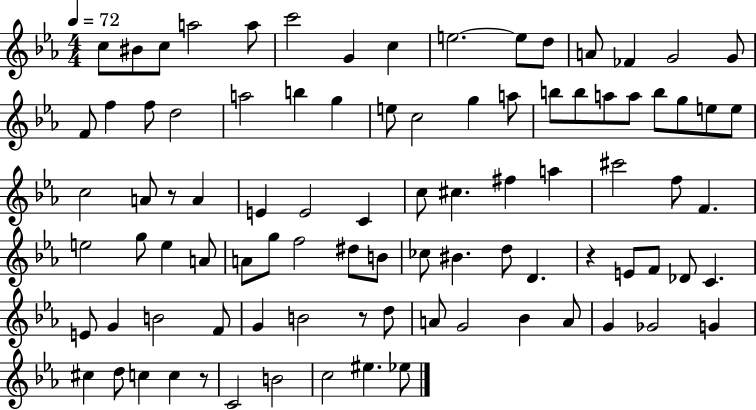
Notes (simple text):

C5/e B#4/e C5/e A5/h A5/e C6/h G4/q C5/q E5/h. E5/e D5/e A4/e Fb4/q G4/h G4/e F4/e F5/q F5/e D5/h A5/h B5/q G5/q E5/e C5/h G5/q A5/e B5/e B5/e A5/e A5/e B5/e G5/e E5/e E5/e C5/h A4/e R/e A4/q E4/q E4/h C4/q C5/e C#5/q. F#5/q A5/q C#6/h F5/e F4/q. E5/h G5/e E5/q A4/e A4/e G5/e F5/h D#5/e B4/e Cb5/e B#4/q. D5/e D4/q. R/q E4/e F4/e Db4/e C4/q. E4/e G4/q B4/h F4/e G4/q B4/h R/e D5/e A4/e G4/h Bb4/q A4/e G4/q Gb4/h G4/q C#5/q D5/e C5/q C5/q R/e C4/h B4/h C5/h E#5/q. Eb5/e